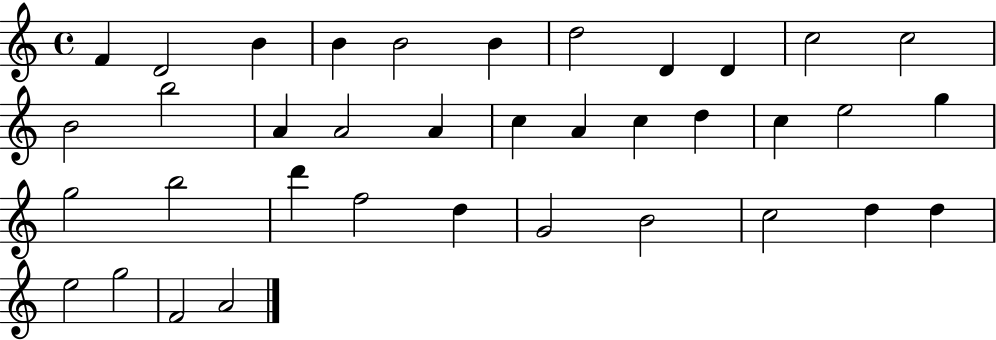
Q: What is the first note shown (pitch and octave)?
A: F4